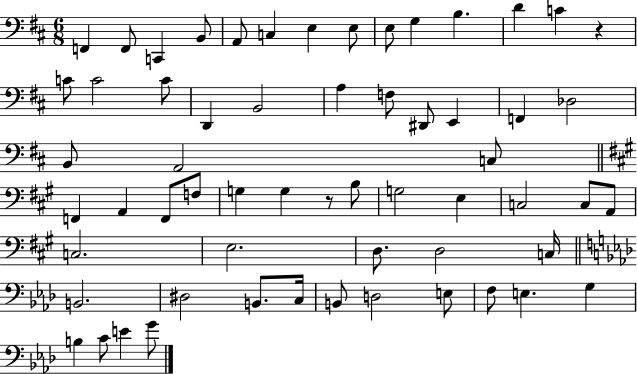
F2/q F2/e C2/q B2/e A2/e C3/q E3/q E3/e E3/e G3/q B3/q. D4/q C4/q R/q C4/e C4/h C4/e D2/q B2/h A3/q F3/e D#2/e E2/q F2/q Db3/h B2/e A2/h C3/e F2/q A2/q F2/e F3/e G3/q G3/q R/e B3/e G3/h E3/q C3/h C3/e A2/e C3/h. E3/h. D3/e. D3/h C3/s B2/h. D#3/h B2/e. C3/s B2/e D3/h E3/e F3/e E3/q. G3/q B3/q C4/e E4/q G4/e